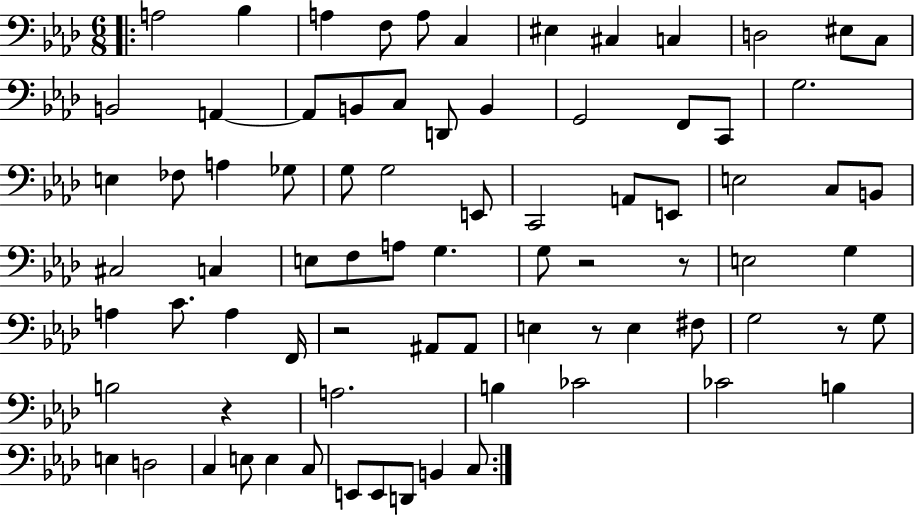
{
  \clef bass
  \numericTimeSignature
  \time 6/8
  \key aes \major
  \repeat volta 2 { \bar ".|:" a2 bes4 | a4 f8 a8 c4 | eis4 cis4 c4 | d2 eis8 c8 | \break b,2 a,4~ | a,8 b,8 c8 d,8 b,4 | g,2 f,8 c,8 | g2. | \break e4 fes8 a4 ges8 | g8 g2 e,8 | c,2 a,8 e,8 | e2 c8 b,8 | \break cis2 c4 | e8 f8 a8 g4. | g8 r2 r8 | e2 g4 | \break a4 c'8. a4 f,16 | r2 ais,8 ais,8 | e4 r8 e4 fis8 | g2 r8 g8 | \break b2 r4 | a2. | b4 ces'2 | ces'2 b4 | \break e4 d2 | c4 e8 e4 c8 | e,8 e,8 d,8 b,4 c8 | }
}